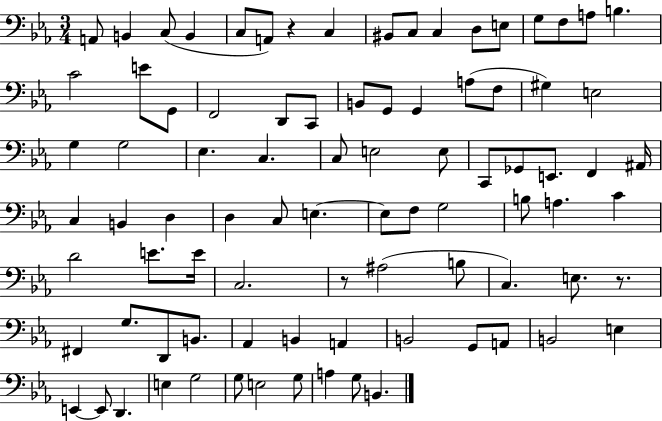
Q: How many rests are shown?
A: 3